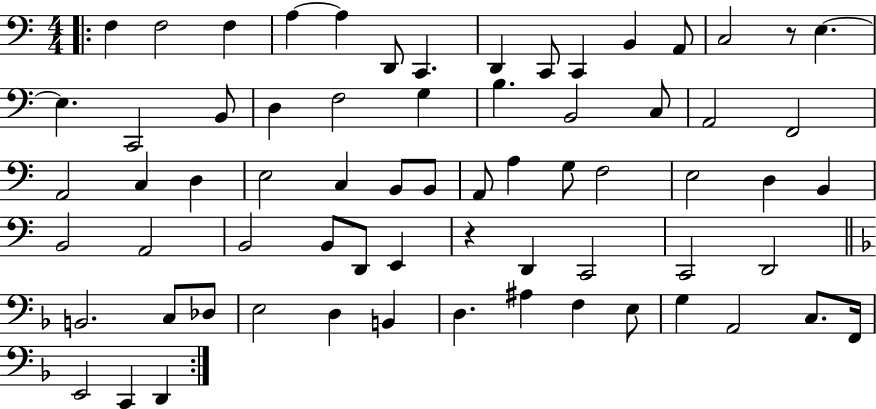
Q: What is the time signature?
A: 4/4